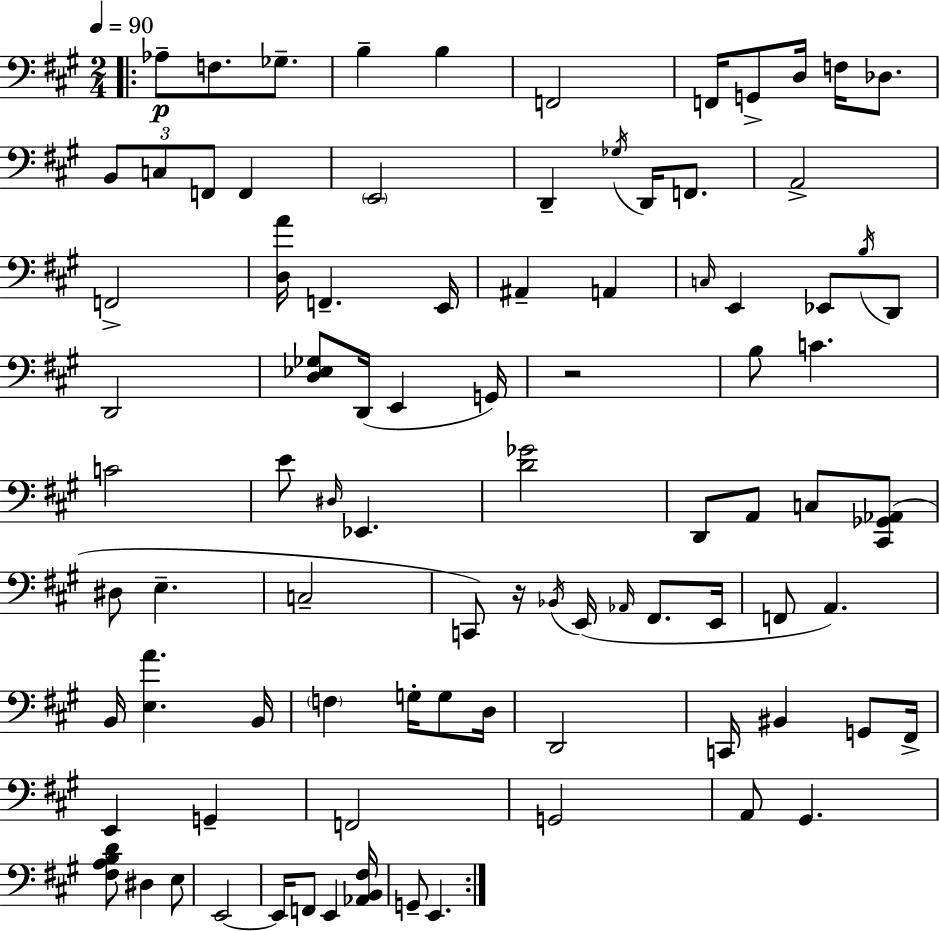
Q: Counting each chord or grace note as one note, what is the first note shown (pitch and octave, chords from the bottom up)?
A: Ab3